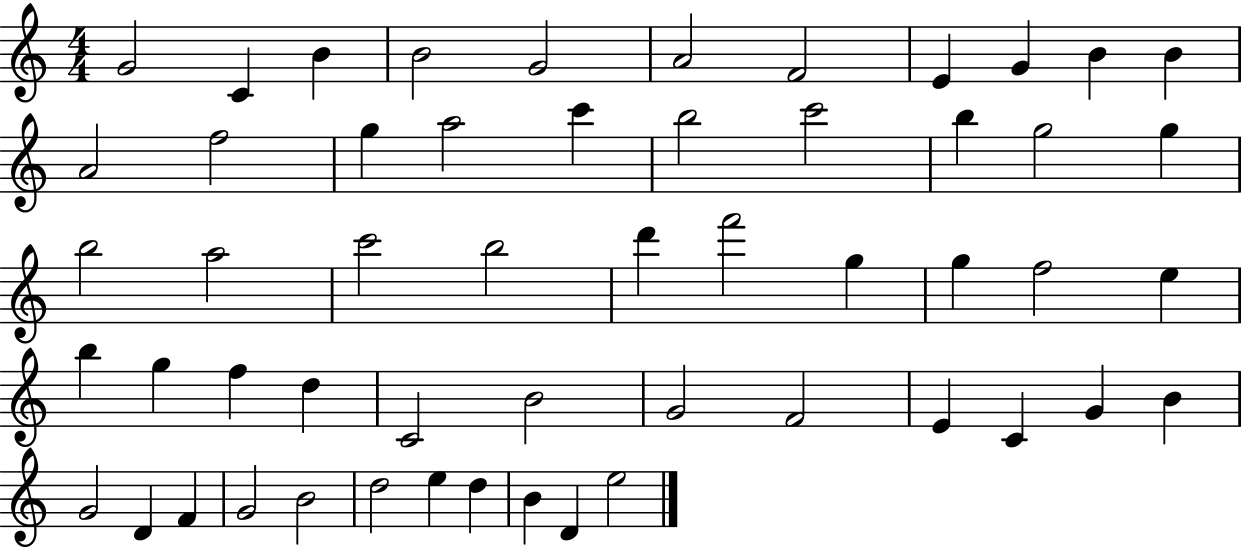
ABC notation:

X:1
T:
M:4/4
L:1/8
K:C
G4 C2 B2 | B4 G4 | A4 F4 | E2 G2 B2 B2 |
A4 f4 | g2 a4 c'2 | b4 c'4 | b2 g4 g2 |
b4 a4 | c'4 b4 | d'2 f'4 g2 | g2 f4 e2 |
b2 g2 f2 d2 | C4 B4 | G4 F4 | E2 C2 G2 B2 |
G4 D2 F2 | G4 B4 | d4 e2 d2 | B2 D2 e4 |]